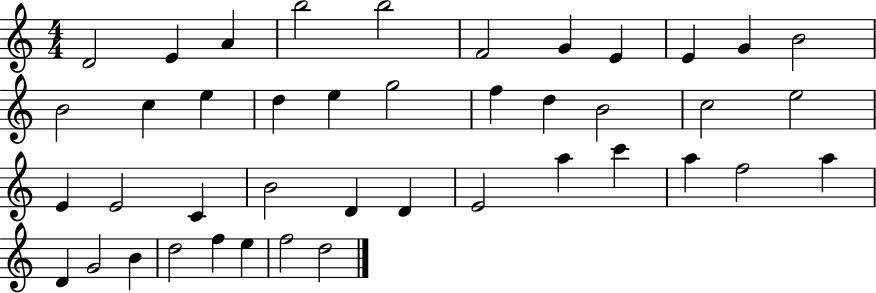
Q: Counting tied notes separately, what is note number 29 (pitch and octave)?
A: E4